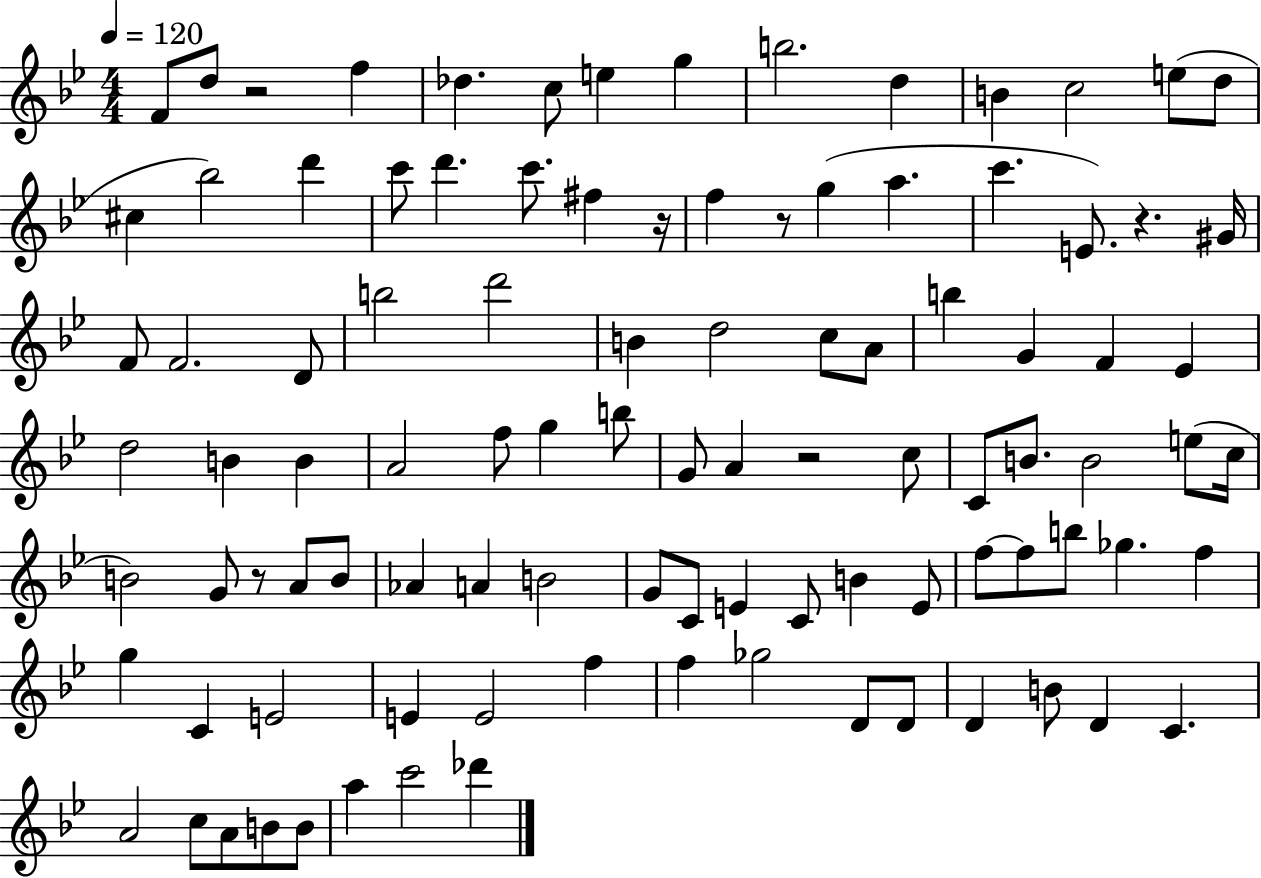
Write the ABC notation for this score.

X:1
T:
M:4/4
L:1/8
Q:1/4=120
K:Bb
F d z4 f2 | _d3 c =e2 g2 | =b6 d2 | =B2 c4 (=e d |
^c2 b4) d'2 | c' d'3 c'3/2 ^f2 z/2 | f2 z (g2 a3 | c'3 =E3/2) z3 ^G/2 |
F F6 D | =b4 d'4 | =B2 d4 c A | =b2 G2 F2 E2 |
d4 =B2 =B2 | A4 f g2 =b | G A2 z4 c | C =B3/2 =B4 (=e c/2 |
=B4) G z A =B | _A2 =A2 =B4 | G C =E2 C =B2 =E | f- f =b _g3 f2 |
g2 C2 =E4 | =E2 =E4 f2 | f2 _g4 D D | D2 =B D2 C3 |
A4 c A =B =B | a2 c'4 _d'2 |]